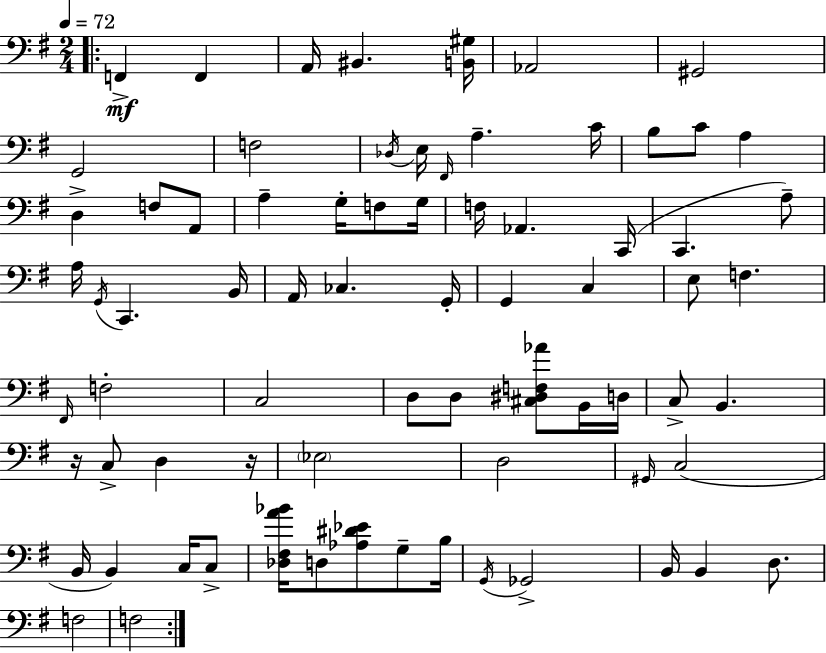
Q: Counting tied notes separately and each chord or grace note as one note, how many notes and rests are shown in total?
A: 74